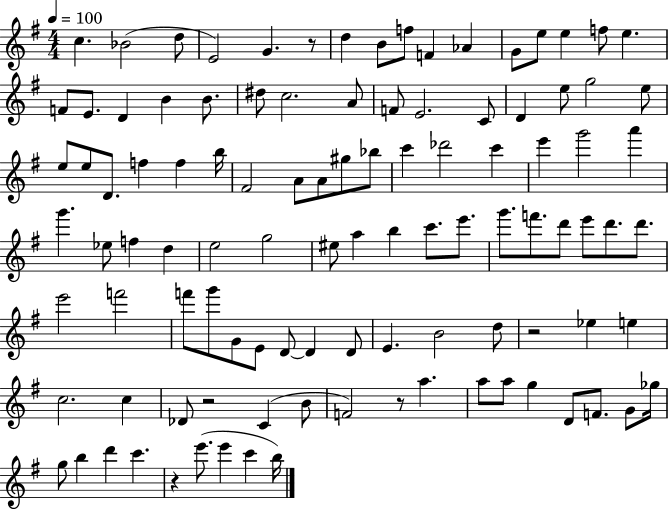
{
  \clef treble
  \numericTimeSignature
  \time 4/4
  \key g \major
  \tempo 4 = 100
  c''4. bes'2( d''8 | e'2) g'4. r8 | d''4 b'8 f''8 f'4 aes'4 | g'8 e''8 e''4 f''8 e''4. | \break f'8 e'8. d'4 b'4 b'8. | dis''8 c''2. a'8 | f'8 e'2. c'8 | d'4 e''8 g''2 e''8 | \break e''8 e''8 d'8. f''4 f''4 b''16 | fis'2 a'8 a'8 gis''8 bes''8 | c'''4 des'''2 c'''4 | e'''4 g'''2 a'''4 | \break g'''4. ees''8 f''4 d''4 | e''2 g''2 | eis''8 a''4 b''4 c'''8. e'''8. | g'''8. f'''8. d'''8 e'''8 d'''8. d'''8. | \break e'''2 f'''2 | f'''8 g'''8 g'8 e'8 d'8~ d'4 d'8 | e'4. b'2 d''8 | r2 ees''4 e''4 | \break c''2. c''4 | des'8 r2 c'4( b'8 | f'2) r8 a''4. | a''8 a''8 g''4 d'8 f'8. g'8 ges''16 | \break g''8 b''4 d'''4 c'''4. | r4 e'''8.( e'''4 c'''4 b''16) | \bar "|."
}